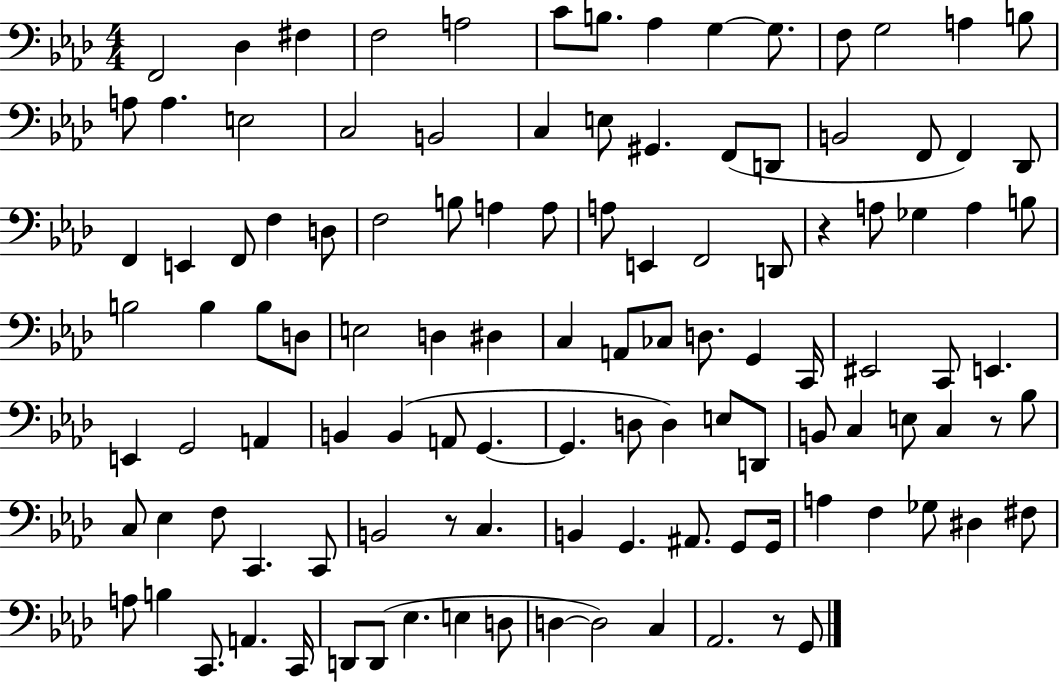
F2/h Db3/q F#3/q F3/h A3/h C4/e B3/e. Ab3/q G3/q G3/e. F3/e G3/h A3/q B3/e A3/e A3/q. E3/h C3/h B2/h C3/q E3/e G#2/q. F2/e D2/e B2/h F2/e F2/q Db2/e F2/q E2/q F2/e F3/q D3/e F3/h B3/e A3/q A3/e A3/e E2/q F2/h D2/e R/q A3/e Gb3/q A3/q B3/e B3/h B3/q B3/e D3/e E3/h D3/q D#3/q C3/q A2/e Cb3/e D3/e. G2/q C2/s E#2/h C2/e E2/q. E2/q G2/h A2/q B2/q B2/q A2/e G2/q. G2/q. D3/e D3/q E3/e D2/e B2/e C3/q E3/e C3/q R/e Bb3/e C3/e Eb3/q F3/e C2/q. C2/e B2/h R/e C3/q. B2/q G2/q. A#2/e. G2/e G2/s A3/q F3/q Gb3/e D#3/q F#3/e A3/e B3/q C2/e. A2/q. C2/s D2/e D2/e Eb3/q. E3/q D3/e D3/q D3/h C3/q Ab2/h. R/e G2/e